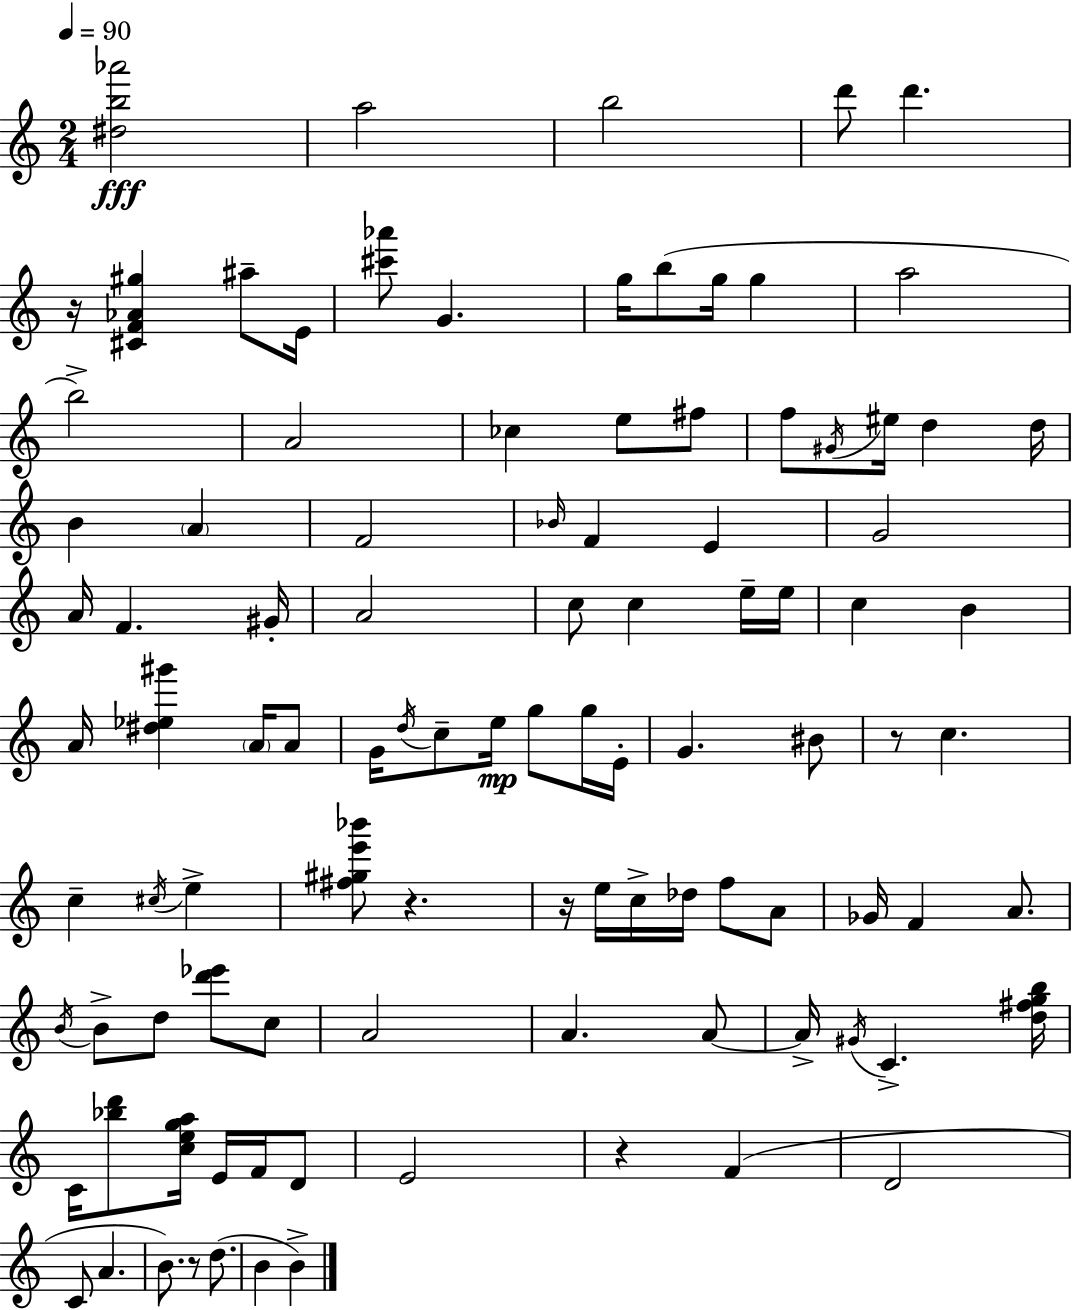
X:1
T:
M:2/4
L:1/8
Q:1/4=90
K:C
!fff![^db_a']4 | a4 | b4 | d' d'3 |
z/2 [^CF_A^g]2 !tenuto!^a E/2 | [^c'_a'] G3 | g/2 (b g/2 g2 | a4 |
!accent!b4) | A4 | _c2 e ^f | f {/^G/2} ^e/2 d2 d/2 |
B2 A2 | F4 | {_B/2} F2 E2 | G4 |
A/2 F3 .^G/2 | A4 | c c2 !tenuto!e/2 e/2 | c2 B2 |
A/2 [^d_e^g']2 A/2 A | G/2 {/d/2} !tenuto!c !mp!e/2 g g/2 .E/2 | G3 ^B | z c3 |
!tenuto!c2 {/^c/2} !accent!e2 | [^f^ge'_b'] z3 | z/2 e/2 !accent!c/2 _d/2 f A | _G/2 F2 A3/2 |
{/B/2} !accent!B d [d'_e'] c | A4 | A3 A- | !accent!A/2 {/^G/2} !accent!C3 [d^f=gb]/2 |
C/2 [_bd'] [cega]/2 E/2 F/2 D | E4 | z2 (F2 | D4 |
C A3 | B3/2) z (d3/2 | B2 !accent!B2) |]